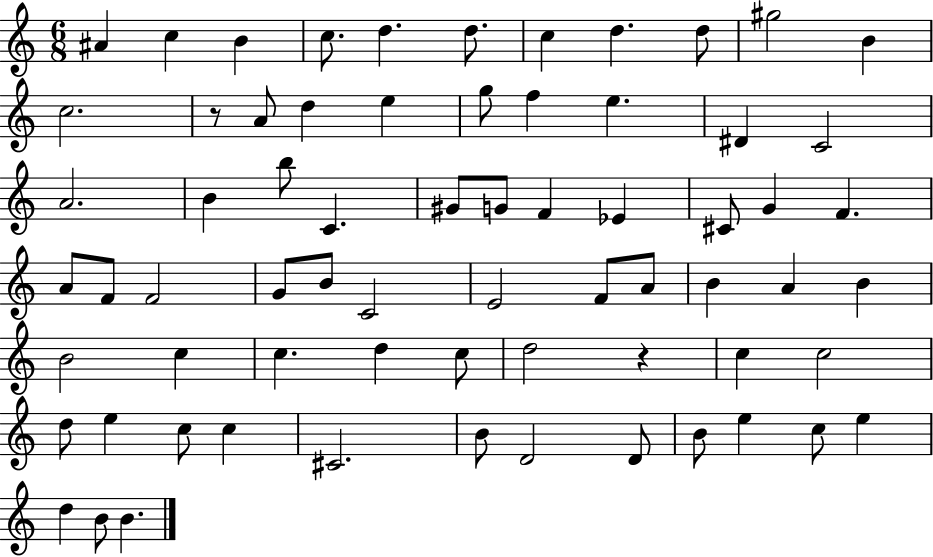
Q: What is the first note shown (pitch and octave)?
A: A#4